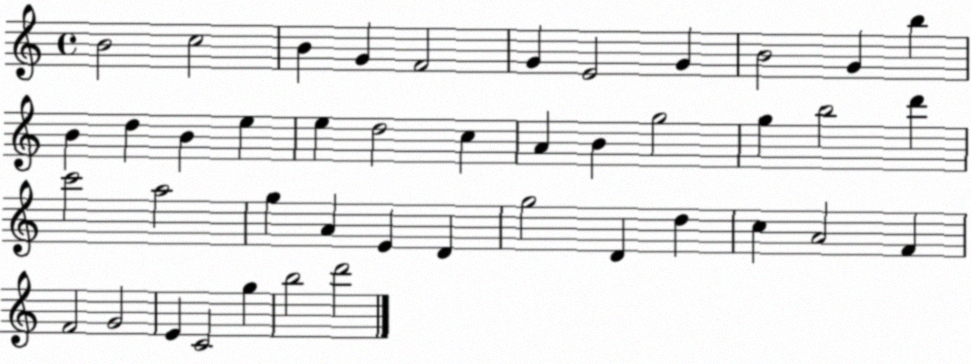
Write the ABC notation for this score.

X:1
T:
M:C
L:1/8
K:C
B4 c4 | B2 G2 F4 | G2 E4 G2 | B4 G2 b2 |
B2 d2 B2 e2 | e2 d4 c2 | A2 B2 g4 | g2 b4 d'2 |
c'4 a4 | g2 A2 E2 D2 | g4 D2 d2 | c2 A4 F2 |
F4 G4 | E2 C4 g2 | b4 d'4 |]